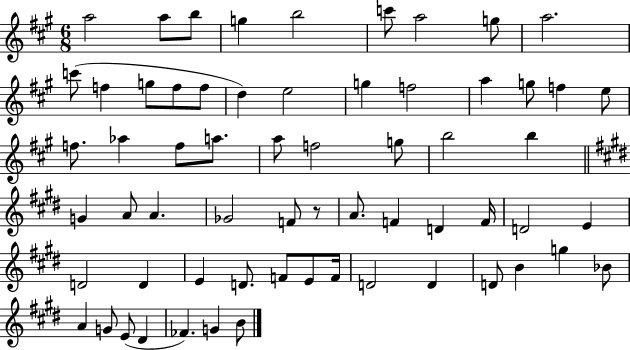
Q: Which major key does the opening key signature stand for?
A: A major